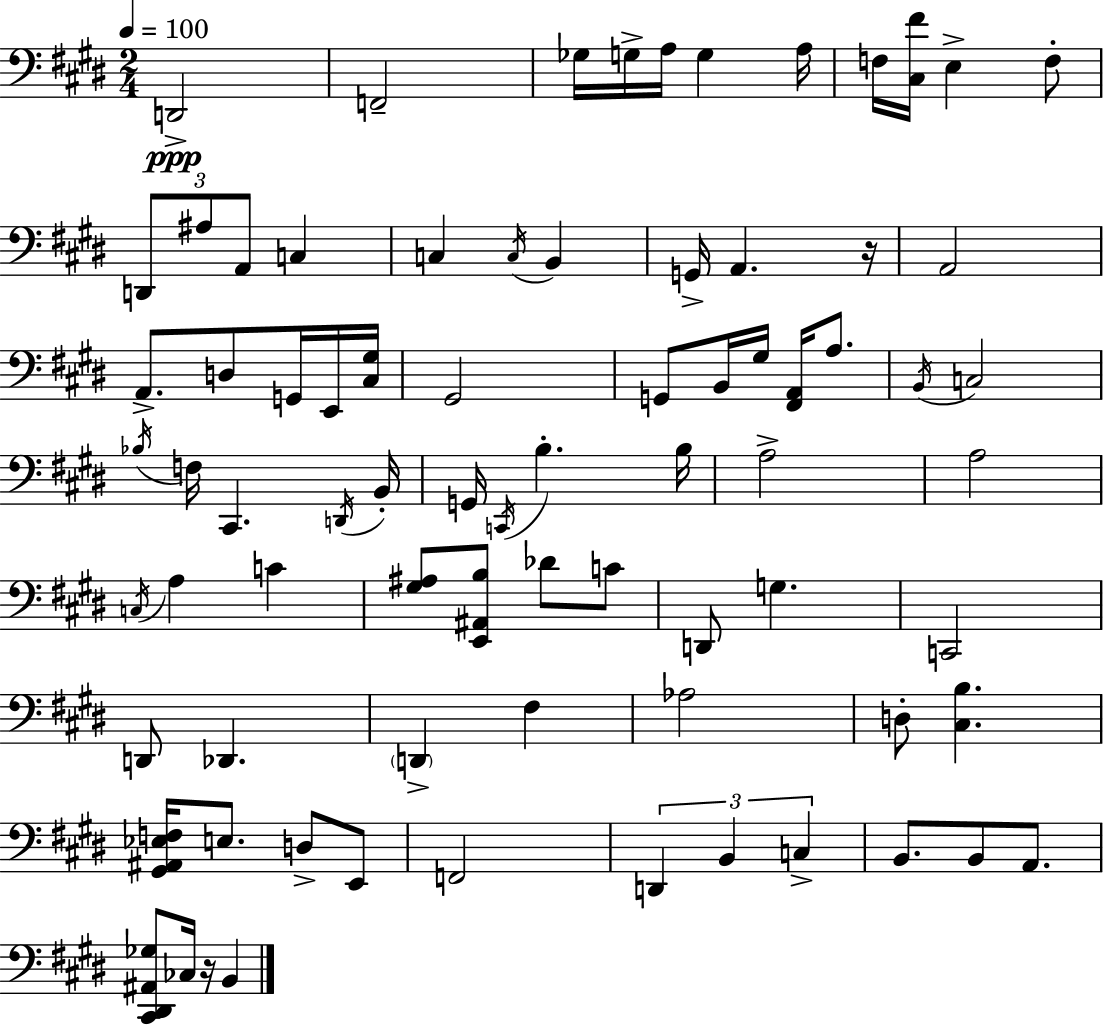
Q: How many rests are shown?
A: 2